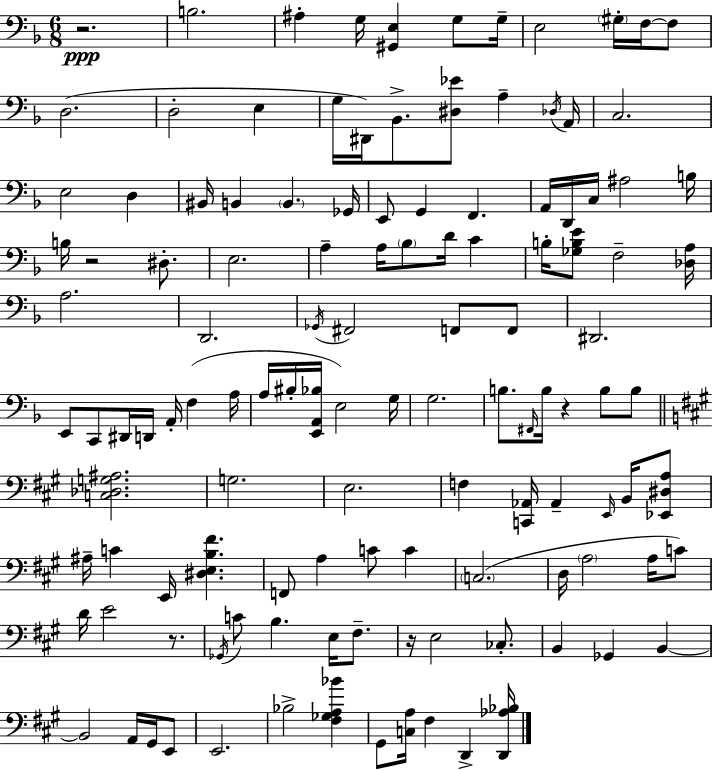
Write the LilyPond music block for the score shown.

{
  \clef bass
  \numericTimeSignature
  \time 6/8
  \key f \major
  r2.\ppp | b2. | ais4-. g16 <gis, e>4 g8 g16-- | e2 \parenthesize gis16-. f16~ f8 | \break d2.( | d2-. e4 | g16 dis,16) bes,8.-> <dis ees'>8 a4-- \acciaccatura { des16 } a,16 | c2. | \break e2 d4 | bis,16 b,4 \parenthesize b,4. ges,16 | e,8 g,4 f,4. | a,16 d,16 c16 ais2 b16 | \break b16 r2 dis8.-. | e2. | a4-- a16 \parenthesize bes8 d'16 c'4 | b16-. <ges b e'>8 f2-- <des a>16 | \break a2. | d,2. | \acciaccatura { ges,16 } fis,2 f,8 f,8 | dis,2. | \break e,8 c,8 dis,16 d,16 a,16-. f4( a16 | a16 bis16-. <e, a, bes>16 e2) g16 | g2. | b8. \grace { fis,16 } b16 r4 b8 b8 | \break \bar "||" \break \key a \major <c des g ais>2. | g2. | e2. | f4 <c, aes,>16 aes,4-- \grace { e,16 } b,16 <ees, dis a>8 | \break ais16-- c'4 e,16 <dis e b fis'>4. | f,8 a4 c'8 c'4 | \parenthesize c2.( | d16 \parenthesize a2 a16 c'8) | \break d'16 e'2 r8. | \acciaccatura { ges,16 } c'8 b4. e16 fis8.-- | r16 e2 ces8.-. | b,4 ges,4 b,4~ | \break b,2 a,16 gis,16 e,8 | e,2. | bes2-> <fis ges a bes'>4 | gis,8 <c a>16 fis4 d,4-> <d, aes bes>16 | \break \bar "|."
}